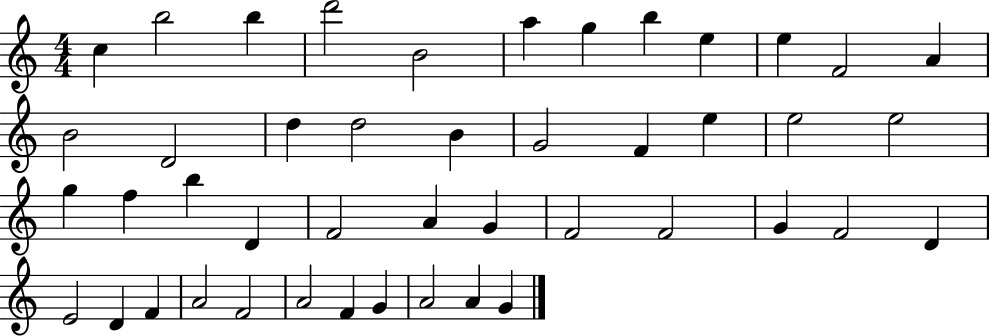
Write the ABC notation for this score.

X:1
T:
M:4/4
L:1/8
K:C
c2 b4 b2 | d'4 B4 | a2 g2 b2 e2 | e2 F4 A2 |
B4 D4 | d2 d4 B2 | G4 F2 e2 | e4 e4 |
g2 f2 b2 D2 | F4 A2 G2 | F4 F4 | G2 F4 D2 |
E4 D2 F2 | A4 F4 | A4 F2 G2 | A4 A2 G2 |]